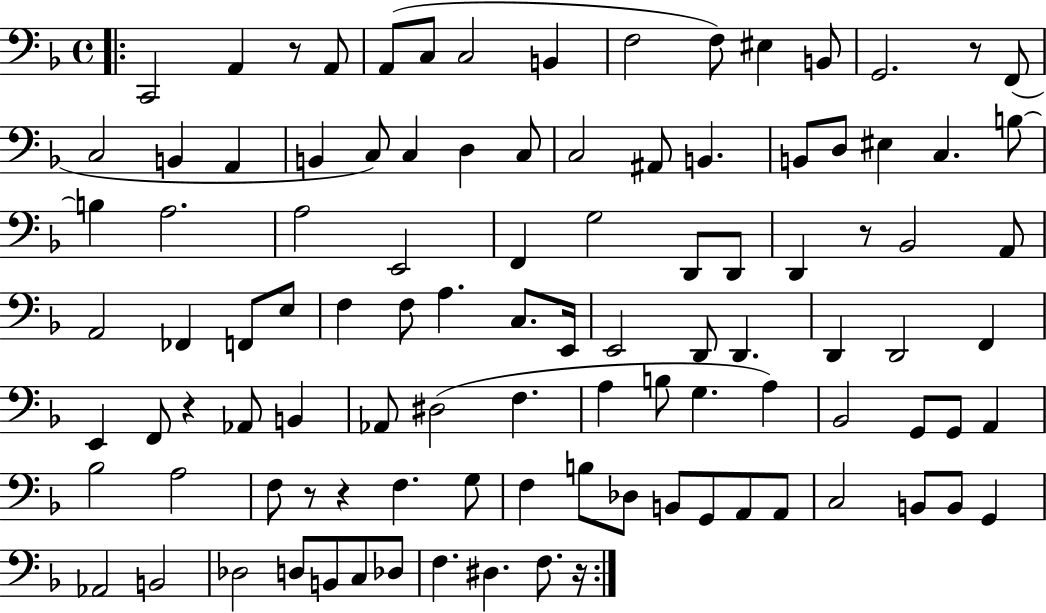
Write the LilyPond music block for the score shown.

{
  \clef bass
  \time 4/4
  \defaultTimeSignature
  \key f \major
  \repeat volta 2 { \bar ".|:" c,2 a,4 r8 a,8 | a,8( c8 c2 b,4 | f2 f8) eis4 b,8 | g,2. r8 f,8( | \break c2 b,4 a,4 | b,4 c8) c4 d4 c8 | c2 ais,8 b,4. | b,8 d8 eis4 c4. b8~ | \break b4 a2. | a2 e,2 | f,4 g2 d,8 d,8 | d,4 r8 bes,2 a,8 | \break a,2 fes,4 f,8 e8 | f4 f8 a4. c8. e,16 | e,2 d,8 d,4. | d,4 d,2 f,4 | \break e,4 f,8 r4 aes,8 b,4 | aes,8 dis2( f4. | a4 b8 g4. a4) | bes,2 g,8 g,8 a,4 | \break bes2 a2 | f8 r8 r4 f4. g8 | f4 b8 des8 b,8 g,8 a,8 a,8 | c2 b,8 b,8 g,4 | \break aes,2 b,2 | des2 d8 b,8 c8 des8 | f4. dis4. f8. r16 | }
}